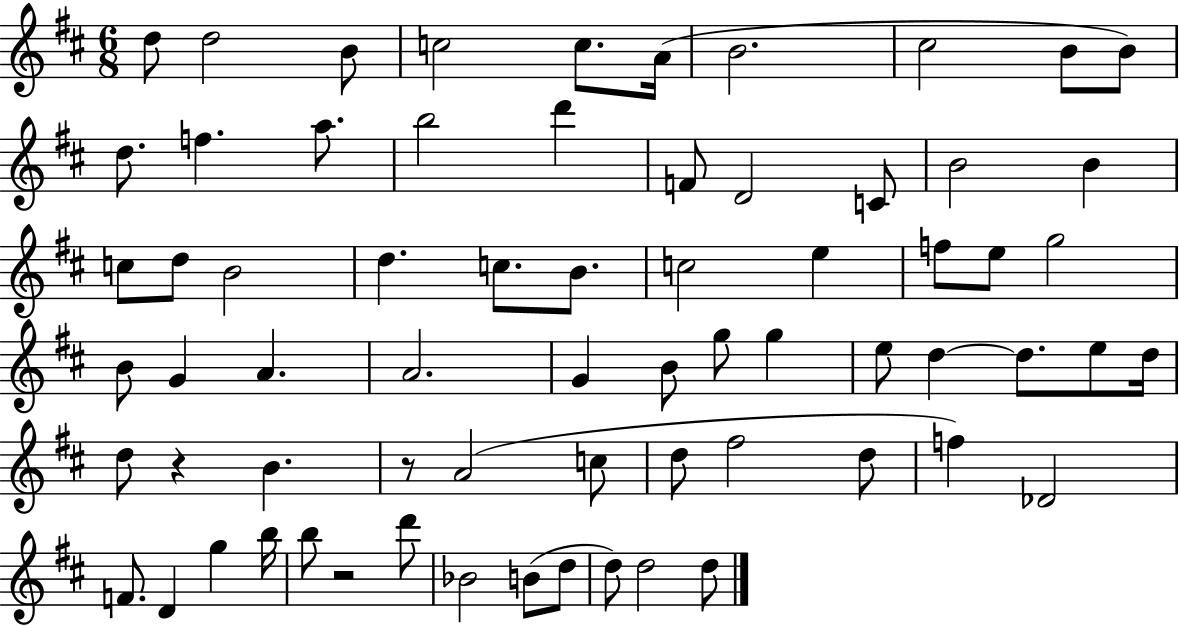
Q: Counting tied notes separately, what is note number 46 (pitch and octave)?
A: B4